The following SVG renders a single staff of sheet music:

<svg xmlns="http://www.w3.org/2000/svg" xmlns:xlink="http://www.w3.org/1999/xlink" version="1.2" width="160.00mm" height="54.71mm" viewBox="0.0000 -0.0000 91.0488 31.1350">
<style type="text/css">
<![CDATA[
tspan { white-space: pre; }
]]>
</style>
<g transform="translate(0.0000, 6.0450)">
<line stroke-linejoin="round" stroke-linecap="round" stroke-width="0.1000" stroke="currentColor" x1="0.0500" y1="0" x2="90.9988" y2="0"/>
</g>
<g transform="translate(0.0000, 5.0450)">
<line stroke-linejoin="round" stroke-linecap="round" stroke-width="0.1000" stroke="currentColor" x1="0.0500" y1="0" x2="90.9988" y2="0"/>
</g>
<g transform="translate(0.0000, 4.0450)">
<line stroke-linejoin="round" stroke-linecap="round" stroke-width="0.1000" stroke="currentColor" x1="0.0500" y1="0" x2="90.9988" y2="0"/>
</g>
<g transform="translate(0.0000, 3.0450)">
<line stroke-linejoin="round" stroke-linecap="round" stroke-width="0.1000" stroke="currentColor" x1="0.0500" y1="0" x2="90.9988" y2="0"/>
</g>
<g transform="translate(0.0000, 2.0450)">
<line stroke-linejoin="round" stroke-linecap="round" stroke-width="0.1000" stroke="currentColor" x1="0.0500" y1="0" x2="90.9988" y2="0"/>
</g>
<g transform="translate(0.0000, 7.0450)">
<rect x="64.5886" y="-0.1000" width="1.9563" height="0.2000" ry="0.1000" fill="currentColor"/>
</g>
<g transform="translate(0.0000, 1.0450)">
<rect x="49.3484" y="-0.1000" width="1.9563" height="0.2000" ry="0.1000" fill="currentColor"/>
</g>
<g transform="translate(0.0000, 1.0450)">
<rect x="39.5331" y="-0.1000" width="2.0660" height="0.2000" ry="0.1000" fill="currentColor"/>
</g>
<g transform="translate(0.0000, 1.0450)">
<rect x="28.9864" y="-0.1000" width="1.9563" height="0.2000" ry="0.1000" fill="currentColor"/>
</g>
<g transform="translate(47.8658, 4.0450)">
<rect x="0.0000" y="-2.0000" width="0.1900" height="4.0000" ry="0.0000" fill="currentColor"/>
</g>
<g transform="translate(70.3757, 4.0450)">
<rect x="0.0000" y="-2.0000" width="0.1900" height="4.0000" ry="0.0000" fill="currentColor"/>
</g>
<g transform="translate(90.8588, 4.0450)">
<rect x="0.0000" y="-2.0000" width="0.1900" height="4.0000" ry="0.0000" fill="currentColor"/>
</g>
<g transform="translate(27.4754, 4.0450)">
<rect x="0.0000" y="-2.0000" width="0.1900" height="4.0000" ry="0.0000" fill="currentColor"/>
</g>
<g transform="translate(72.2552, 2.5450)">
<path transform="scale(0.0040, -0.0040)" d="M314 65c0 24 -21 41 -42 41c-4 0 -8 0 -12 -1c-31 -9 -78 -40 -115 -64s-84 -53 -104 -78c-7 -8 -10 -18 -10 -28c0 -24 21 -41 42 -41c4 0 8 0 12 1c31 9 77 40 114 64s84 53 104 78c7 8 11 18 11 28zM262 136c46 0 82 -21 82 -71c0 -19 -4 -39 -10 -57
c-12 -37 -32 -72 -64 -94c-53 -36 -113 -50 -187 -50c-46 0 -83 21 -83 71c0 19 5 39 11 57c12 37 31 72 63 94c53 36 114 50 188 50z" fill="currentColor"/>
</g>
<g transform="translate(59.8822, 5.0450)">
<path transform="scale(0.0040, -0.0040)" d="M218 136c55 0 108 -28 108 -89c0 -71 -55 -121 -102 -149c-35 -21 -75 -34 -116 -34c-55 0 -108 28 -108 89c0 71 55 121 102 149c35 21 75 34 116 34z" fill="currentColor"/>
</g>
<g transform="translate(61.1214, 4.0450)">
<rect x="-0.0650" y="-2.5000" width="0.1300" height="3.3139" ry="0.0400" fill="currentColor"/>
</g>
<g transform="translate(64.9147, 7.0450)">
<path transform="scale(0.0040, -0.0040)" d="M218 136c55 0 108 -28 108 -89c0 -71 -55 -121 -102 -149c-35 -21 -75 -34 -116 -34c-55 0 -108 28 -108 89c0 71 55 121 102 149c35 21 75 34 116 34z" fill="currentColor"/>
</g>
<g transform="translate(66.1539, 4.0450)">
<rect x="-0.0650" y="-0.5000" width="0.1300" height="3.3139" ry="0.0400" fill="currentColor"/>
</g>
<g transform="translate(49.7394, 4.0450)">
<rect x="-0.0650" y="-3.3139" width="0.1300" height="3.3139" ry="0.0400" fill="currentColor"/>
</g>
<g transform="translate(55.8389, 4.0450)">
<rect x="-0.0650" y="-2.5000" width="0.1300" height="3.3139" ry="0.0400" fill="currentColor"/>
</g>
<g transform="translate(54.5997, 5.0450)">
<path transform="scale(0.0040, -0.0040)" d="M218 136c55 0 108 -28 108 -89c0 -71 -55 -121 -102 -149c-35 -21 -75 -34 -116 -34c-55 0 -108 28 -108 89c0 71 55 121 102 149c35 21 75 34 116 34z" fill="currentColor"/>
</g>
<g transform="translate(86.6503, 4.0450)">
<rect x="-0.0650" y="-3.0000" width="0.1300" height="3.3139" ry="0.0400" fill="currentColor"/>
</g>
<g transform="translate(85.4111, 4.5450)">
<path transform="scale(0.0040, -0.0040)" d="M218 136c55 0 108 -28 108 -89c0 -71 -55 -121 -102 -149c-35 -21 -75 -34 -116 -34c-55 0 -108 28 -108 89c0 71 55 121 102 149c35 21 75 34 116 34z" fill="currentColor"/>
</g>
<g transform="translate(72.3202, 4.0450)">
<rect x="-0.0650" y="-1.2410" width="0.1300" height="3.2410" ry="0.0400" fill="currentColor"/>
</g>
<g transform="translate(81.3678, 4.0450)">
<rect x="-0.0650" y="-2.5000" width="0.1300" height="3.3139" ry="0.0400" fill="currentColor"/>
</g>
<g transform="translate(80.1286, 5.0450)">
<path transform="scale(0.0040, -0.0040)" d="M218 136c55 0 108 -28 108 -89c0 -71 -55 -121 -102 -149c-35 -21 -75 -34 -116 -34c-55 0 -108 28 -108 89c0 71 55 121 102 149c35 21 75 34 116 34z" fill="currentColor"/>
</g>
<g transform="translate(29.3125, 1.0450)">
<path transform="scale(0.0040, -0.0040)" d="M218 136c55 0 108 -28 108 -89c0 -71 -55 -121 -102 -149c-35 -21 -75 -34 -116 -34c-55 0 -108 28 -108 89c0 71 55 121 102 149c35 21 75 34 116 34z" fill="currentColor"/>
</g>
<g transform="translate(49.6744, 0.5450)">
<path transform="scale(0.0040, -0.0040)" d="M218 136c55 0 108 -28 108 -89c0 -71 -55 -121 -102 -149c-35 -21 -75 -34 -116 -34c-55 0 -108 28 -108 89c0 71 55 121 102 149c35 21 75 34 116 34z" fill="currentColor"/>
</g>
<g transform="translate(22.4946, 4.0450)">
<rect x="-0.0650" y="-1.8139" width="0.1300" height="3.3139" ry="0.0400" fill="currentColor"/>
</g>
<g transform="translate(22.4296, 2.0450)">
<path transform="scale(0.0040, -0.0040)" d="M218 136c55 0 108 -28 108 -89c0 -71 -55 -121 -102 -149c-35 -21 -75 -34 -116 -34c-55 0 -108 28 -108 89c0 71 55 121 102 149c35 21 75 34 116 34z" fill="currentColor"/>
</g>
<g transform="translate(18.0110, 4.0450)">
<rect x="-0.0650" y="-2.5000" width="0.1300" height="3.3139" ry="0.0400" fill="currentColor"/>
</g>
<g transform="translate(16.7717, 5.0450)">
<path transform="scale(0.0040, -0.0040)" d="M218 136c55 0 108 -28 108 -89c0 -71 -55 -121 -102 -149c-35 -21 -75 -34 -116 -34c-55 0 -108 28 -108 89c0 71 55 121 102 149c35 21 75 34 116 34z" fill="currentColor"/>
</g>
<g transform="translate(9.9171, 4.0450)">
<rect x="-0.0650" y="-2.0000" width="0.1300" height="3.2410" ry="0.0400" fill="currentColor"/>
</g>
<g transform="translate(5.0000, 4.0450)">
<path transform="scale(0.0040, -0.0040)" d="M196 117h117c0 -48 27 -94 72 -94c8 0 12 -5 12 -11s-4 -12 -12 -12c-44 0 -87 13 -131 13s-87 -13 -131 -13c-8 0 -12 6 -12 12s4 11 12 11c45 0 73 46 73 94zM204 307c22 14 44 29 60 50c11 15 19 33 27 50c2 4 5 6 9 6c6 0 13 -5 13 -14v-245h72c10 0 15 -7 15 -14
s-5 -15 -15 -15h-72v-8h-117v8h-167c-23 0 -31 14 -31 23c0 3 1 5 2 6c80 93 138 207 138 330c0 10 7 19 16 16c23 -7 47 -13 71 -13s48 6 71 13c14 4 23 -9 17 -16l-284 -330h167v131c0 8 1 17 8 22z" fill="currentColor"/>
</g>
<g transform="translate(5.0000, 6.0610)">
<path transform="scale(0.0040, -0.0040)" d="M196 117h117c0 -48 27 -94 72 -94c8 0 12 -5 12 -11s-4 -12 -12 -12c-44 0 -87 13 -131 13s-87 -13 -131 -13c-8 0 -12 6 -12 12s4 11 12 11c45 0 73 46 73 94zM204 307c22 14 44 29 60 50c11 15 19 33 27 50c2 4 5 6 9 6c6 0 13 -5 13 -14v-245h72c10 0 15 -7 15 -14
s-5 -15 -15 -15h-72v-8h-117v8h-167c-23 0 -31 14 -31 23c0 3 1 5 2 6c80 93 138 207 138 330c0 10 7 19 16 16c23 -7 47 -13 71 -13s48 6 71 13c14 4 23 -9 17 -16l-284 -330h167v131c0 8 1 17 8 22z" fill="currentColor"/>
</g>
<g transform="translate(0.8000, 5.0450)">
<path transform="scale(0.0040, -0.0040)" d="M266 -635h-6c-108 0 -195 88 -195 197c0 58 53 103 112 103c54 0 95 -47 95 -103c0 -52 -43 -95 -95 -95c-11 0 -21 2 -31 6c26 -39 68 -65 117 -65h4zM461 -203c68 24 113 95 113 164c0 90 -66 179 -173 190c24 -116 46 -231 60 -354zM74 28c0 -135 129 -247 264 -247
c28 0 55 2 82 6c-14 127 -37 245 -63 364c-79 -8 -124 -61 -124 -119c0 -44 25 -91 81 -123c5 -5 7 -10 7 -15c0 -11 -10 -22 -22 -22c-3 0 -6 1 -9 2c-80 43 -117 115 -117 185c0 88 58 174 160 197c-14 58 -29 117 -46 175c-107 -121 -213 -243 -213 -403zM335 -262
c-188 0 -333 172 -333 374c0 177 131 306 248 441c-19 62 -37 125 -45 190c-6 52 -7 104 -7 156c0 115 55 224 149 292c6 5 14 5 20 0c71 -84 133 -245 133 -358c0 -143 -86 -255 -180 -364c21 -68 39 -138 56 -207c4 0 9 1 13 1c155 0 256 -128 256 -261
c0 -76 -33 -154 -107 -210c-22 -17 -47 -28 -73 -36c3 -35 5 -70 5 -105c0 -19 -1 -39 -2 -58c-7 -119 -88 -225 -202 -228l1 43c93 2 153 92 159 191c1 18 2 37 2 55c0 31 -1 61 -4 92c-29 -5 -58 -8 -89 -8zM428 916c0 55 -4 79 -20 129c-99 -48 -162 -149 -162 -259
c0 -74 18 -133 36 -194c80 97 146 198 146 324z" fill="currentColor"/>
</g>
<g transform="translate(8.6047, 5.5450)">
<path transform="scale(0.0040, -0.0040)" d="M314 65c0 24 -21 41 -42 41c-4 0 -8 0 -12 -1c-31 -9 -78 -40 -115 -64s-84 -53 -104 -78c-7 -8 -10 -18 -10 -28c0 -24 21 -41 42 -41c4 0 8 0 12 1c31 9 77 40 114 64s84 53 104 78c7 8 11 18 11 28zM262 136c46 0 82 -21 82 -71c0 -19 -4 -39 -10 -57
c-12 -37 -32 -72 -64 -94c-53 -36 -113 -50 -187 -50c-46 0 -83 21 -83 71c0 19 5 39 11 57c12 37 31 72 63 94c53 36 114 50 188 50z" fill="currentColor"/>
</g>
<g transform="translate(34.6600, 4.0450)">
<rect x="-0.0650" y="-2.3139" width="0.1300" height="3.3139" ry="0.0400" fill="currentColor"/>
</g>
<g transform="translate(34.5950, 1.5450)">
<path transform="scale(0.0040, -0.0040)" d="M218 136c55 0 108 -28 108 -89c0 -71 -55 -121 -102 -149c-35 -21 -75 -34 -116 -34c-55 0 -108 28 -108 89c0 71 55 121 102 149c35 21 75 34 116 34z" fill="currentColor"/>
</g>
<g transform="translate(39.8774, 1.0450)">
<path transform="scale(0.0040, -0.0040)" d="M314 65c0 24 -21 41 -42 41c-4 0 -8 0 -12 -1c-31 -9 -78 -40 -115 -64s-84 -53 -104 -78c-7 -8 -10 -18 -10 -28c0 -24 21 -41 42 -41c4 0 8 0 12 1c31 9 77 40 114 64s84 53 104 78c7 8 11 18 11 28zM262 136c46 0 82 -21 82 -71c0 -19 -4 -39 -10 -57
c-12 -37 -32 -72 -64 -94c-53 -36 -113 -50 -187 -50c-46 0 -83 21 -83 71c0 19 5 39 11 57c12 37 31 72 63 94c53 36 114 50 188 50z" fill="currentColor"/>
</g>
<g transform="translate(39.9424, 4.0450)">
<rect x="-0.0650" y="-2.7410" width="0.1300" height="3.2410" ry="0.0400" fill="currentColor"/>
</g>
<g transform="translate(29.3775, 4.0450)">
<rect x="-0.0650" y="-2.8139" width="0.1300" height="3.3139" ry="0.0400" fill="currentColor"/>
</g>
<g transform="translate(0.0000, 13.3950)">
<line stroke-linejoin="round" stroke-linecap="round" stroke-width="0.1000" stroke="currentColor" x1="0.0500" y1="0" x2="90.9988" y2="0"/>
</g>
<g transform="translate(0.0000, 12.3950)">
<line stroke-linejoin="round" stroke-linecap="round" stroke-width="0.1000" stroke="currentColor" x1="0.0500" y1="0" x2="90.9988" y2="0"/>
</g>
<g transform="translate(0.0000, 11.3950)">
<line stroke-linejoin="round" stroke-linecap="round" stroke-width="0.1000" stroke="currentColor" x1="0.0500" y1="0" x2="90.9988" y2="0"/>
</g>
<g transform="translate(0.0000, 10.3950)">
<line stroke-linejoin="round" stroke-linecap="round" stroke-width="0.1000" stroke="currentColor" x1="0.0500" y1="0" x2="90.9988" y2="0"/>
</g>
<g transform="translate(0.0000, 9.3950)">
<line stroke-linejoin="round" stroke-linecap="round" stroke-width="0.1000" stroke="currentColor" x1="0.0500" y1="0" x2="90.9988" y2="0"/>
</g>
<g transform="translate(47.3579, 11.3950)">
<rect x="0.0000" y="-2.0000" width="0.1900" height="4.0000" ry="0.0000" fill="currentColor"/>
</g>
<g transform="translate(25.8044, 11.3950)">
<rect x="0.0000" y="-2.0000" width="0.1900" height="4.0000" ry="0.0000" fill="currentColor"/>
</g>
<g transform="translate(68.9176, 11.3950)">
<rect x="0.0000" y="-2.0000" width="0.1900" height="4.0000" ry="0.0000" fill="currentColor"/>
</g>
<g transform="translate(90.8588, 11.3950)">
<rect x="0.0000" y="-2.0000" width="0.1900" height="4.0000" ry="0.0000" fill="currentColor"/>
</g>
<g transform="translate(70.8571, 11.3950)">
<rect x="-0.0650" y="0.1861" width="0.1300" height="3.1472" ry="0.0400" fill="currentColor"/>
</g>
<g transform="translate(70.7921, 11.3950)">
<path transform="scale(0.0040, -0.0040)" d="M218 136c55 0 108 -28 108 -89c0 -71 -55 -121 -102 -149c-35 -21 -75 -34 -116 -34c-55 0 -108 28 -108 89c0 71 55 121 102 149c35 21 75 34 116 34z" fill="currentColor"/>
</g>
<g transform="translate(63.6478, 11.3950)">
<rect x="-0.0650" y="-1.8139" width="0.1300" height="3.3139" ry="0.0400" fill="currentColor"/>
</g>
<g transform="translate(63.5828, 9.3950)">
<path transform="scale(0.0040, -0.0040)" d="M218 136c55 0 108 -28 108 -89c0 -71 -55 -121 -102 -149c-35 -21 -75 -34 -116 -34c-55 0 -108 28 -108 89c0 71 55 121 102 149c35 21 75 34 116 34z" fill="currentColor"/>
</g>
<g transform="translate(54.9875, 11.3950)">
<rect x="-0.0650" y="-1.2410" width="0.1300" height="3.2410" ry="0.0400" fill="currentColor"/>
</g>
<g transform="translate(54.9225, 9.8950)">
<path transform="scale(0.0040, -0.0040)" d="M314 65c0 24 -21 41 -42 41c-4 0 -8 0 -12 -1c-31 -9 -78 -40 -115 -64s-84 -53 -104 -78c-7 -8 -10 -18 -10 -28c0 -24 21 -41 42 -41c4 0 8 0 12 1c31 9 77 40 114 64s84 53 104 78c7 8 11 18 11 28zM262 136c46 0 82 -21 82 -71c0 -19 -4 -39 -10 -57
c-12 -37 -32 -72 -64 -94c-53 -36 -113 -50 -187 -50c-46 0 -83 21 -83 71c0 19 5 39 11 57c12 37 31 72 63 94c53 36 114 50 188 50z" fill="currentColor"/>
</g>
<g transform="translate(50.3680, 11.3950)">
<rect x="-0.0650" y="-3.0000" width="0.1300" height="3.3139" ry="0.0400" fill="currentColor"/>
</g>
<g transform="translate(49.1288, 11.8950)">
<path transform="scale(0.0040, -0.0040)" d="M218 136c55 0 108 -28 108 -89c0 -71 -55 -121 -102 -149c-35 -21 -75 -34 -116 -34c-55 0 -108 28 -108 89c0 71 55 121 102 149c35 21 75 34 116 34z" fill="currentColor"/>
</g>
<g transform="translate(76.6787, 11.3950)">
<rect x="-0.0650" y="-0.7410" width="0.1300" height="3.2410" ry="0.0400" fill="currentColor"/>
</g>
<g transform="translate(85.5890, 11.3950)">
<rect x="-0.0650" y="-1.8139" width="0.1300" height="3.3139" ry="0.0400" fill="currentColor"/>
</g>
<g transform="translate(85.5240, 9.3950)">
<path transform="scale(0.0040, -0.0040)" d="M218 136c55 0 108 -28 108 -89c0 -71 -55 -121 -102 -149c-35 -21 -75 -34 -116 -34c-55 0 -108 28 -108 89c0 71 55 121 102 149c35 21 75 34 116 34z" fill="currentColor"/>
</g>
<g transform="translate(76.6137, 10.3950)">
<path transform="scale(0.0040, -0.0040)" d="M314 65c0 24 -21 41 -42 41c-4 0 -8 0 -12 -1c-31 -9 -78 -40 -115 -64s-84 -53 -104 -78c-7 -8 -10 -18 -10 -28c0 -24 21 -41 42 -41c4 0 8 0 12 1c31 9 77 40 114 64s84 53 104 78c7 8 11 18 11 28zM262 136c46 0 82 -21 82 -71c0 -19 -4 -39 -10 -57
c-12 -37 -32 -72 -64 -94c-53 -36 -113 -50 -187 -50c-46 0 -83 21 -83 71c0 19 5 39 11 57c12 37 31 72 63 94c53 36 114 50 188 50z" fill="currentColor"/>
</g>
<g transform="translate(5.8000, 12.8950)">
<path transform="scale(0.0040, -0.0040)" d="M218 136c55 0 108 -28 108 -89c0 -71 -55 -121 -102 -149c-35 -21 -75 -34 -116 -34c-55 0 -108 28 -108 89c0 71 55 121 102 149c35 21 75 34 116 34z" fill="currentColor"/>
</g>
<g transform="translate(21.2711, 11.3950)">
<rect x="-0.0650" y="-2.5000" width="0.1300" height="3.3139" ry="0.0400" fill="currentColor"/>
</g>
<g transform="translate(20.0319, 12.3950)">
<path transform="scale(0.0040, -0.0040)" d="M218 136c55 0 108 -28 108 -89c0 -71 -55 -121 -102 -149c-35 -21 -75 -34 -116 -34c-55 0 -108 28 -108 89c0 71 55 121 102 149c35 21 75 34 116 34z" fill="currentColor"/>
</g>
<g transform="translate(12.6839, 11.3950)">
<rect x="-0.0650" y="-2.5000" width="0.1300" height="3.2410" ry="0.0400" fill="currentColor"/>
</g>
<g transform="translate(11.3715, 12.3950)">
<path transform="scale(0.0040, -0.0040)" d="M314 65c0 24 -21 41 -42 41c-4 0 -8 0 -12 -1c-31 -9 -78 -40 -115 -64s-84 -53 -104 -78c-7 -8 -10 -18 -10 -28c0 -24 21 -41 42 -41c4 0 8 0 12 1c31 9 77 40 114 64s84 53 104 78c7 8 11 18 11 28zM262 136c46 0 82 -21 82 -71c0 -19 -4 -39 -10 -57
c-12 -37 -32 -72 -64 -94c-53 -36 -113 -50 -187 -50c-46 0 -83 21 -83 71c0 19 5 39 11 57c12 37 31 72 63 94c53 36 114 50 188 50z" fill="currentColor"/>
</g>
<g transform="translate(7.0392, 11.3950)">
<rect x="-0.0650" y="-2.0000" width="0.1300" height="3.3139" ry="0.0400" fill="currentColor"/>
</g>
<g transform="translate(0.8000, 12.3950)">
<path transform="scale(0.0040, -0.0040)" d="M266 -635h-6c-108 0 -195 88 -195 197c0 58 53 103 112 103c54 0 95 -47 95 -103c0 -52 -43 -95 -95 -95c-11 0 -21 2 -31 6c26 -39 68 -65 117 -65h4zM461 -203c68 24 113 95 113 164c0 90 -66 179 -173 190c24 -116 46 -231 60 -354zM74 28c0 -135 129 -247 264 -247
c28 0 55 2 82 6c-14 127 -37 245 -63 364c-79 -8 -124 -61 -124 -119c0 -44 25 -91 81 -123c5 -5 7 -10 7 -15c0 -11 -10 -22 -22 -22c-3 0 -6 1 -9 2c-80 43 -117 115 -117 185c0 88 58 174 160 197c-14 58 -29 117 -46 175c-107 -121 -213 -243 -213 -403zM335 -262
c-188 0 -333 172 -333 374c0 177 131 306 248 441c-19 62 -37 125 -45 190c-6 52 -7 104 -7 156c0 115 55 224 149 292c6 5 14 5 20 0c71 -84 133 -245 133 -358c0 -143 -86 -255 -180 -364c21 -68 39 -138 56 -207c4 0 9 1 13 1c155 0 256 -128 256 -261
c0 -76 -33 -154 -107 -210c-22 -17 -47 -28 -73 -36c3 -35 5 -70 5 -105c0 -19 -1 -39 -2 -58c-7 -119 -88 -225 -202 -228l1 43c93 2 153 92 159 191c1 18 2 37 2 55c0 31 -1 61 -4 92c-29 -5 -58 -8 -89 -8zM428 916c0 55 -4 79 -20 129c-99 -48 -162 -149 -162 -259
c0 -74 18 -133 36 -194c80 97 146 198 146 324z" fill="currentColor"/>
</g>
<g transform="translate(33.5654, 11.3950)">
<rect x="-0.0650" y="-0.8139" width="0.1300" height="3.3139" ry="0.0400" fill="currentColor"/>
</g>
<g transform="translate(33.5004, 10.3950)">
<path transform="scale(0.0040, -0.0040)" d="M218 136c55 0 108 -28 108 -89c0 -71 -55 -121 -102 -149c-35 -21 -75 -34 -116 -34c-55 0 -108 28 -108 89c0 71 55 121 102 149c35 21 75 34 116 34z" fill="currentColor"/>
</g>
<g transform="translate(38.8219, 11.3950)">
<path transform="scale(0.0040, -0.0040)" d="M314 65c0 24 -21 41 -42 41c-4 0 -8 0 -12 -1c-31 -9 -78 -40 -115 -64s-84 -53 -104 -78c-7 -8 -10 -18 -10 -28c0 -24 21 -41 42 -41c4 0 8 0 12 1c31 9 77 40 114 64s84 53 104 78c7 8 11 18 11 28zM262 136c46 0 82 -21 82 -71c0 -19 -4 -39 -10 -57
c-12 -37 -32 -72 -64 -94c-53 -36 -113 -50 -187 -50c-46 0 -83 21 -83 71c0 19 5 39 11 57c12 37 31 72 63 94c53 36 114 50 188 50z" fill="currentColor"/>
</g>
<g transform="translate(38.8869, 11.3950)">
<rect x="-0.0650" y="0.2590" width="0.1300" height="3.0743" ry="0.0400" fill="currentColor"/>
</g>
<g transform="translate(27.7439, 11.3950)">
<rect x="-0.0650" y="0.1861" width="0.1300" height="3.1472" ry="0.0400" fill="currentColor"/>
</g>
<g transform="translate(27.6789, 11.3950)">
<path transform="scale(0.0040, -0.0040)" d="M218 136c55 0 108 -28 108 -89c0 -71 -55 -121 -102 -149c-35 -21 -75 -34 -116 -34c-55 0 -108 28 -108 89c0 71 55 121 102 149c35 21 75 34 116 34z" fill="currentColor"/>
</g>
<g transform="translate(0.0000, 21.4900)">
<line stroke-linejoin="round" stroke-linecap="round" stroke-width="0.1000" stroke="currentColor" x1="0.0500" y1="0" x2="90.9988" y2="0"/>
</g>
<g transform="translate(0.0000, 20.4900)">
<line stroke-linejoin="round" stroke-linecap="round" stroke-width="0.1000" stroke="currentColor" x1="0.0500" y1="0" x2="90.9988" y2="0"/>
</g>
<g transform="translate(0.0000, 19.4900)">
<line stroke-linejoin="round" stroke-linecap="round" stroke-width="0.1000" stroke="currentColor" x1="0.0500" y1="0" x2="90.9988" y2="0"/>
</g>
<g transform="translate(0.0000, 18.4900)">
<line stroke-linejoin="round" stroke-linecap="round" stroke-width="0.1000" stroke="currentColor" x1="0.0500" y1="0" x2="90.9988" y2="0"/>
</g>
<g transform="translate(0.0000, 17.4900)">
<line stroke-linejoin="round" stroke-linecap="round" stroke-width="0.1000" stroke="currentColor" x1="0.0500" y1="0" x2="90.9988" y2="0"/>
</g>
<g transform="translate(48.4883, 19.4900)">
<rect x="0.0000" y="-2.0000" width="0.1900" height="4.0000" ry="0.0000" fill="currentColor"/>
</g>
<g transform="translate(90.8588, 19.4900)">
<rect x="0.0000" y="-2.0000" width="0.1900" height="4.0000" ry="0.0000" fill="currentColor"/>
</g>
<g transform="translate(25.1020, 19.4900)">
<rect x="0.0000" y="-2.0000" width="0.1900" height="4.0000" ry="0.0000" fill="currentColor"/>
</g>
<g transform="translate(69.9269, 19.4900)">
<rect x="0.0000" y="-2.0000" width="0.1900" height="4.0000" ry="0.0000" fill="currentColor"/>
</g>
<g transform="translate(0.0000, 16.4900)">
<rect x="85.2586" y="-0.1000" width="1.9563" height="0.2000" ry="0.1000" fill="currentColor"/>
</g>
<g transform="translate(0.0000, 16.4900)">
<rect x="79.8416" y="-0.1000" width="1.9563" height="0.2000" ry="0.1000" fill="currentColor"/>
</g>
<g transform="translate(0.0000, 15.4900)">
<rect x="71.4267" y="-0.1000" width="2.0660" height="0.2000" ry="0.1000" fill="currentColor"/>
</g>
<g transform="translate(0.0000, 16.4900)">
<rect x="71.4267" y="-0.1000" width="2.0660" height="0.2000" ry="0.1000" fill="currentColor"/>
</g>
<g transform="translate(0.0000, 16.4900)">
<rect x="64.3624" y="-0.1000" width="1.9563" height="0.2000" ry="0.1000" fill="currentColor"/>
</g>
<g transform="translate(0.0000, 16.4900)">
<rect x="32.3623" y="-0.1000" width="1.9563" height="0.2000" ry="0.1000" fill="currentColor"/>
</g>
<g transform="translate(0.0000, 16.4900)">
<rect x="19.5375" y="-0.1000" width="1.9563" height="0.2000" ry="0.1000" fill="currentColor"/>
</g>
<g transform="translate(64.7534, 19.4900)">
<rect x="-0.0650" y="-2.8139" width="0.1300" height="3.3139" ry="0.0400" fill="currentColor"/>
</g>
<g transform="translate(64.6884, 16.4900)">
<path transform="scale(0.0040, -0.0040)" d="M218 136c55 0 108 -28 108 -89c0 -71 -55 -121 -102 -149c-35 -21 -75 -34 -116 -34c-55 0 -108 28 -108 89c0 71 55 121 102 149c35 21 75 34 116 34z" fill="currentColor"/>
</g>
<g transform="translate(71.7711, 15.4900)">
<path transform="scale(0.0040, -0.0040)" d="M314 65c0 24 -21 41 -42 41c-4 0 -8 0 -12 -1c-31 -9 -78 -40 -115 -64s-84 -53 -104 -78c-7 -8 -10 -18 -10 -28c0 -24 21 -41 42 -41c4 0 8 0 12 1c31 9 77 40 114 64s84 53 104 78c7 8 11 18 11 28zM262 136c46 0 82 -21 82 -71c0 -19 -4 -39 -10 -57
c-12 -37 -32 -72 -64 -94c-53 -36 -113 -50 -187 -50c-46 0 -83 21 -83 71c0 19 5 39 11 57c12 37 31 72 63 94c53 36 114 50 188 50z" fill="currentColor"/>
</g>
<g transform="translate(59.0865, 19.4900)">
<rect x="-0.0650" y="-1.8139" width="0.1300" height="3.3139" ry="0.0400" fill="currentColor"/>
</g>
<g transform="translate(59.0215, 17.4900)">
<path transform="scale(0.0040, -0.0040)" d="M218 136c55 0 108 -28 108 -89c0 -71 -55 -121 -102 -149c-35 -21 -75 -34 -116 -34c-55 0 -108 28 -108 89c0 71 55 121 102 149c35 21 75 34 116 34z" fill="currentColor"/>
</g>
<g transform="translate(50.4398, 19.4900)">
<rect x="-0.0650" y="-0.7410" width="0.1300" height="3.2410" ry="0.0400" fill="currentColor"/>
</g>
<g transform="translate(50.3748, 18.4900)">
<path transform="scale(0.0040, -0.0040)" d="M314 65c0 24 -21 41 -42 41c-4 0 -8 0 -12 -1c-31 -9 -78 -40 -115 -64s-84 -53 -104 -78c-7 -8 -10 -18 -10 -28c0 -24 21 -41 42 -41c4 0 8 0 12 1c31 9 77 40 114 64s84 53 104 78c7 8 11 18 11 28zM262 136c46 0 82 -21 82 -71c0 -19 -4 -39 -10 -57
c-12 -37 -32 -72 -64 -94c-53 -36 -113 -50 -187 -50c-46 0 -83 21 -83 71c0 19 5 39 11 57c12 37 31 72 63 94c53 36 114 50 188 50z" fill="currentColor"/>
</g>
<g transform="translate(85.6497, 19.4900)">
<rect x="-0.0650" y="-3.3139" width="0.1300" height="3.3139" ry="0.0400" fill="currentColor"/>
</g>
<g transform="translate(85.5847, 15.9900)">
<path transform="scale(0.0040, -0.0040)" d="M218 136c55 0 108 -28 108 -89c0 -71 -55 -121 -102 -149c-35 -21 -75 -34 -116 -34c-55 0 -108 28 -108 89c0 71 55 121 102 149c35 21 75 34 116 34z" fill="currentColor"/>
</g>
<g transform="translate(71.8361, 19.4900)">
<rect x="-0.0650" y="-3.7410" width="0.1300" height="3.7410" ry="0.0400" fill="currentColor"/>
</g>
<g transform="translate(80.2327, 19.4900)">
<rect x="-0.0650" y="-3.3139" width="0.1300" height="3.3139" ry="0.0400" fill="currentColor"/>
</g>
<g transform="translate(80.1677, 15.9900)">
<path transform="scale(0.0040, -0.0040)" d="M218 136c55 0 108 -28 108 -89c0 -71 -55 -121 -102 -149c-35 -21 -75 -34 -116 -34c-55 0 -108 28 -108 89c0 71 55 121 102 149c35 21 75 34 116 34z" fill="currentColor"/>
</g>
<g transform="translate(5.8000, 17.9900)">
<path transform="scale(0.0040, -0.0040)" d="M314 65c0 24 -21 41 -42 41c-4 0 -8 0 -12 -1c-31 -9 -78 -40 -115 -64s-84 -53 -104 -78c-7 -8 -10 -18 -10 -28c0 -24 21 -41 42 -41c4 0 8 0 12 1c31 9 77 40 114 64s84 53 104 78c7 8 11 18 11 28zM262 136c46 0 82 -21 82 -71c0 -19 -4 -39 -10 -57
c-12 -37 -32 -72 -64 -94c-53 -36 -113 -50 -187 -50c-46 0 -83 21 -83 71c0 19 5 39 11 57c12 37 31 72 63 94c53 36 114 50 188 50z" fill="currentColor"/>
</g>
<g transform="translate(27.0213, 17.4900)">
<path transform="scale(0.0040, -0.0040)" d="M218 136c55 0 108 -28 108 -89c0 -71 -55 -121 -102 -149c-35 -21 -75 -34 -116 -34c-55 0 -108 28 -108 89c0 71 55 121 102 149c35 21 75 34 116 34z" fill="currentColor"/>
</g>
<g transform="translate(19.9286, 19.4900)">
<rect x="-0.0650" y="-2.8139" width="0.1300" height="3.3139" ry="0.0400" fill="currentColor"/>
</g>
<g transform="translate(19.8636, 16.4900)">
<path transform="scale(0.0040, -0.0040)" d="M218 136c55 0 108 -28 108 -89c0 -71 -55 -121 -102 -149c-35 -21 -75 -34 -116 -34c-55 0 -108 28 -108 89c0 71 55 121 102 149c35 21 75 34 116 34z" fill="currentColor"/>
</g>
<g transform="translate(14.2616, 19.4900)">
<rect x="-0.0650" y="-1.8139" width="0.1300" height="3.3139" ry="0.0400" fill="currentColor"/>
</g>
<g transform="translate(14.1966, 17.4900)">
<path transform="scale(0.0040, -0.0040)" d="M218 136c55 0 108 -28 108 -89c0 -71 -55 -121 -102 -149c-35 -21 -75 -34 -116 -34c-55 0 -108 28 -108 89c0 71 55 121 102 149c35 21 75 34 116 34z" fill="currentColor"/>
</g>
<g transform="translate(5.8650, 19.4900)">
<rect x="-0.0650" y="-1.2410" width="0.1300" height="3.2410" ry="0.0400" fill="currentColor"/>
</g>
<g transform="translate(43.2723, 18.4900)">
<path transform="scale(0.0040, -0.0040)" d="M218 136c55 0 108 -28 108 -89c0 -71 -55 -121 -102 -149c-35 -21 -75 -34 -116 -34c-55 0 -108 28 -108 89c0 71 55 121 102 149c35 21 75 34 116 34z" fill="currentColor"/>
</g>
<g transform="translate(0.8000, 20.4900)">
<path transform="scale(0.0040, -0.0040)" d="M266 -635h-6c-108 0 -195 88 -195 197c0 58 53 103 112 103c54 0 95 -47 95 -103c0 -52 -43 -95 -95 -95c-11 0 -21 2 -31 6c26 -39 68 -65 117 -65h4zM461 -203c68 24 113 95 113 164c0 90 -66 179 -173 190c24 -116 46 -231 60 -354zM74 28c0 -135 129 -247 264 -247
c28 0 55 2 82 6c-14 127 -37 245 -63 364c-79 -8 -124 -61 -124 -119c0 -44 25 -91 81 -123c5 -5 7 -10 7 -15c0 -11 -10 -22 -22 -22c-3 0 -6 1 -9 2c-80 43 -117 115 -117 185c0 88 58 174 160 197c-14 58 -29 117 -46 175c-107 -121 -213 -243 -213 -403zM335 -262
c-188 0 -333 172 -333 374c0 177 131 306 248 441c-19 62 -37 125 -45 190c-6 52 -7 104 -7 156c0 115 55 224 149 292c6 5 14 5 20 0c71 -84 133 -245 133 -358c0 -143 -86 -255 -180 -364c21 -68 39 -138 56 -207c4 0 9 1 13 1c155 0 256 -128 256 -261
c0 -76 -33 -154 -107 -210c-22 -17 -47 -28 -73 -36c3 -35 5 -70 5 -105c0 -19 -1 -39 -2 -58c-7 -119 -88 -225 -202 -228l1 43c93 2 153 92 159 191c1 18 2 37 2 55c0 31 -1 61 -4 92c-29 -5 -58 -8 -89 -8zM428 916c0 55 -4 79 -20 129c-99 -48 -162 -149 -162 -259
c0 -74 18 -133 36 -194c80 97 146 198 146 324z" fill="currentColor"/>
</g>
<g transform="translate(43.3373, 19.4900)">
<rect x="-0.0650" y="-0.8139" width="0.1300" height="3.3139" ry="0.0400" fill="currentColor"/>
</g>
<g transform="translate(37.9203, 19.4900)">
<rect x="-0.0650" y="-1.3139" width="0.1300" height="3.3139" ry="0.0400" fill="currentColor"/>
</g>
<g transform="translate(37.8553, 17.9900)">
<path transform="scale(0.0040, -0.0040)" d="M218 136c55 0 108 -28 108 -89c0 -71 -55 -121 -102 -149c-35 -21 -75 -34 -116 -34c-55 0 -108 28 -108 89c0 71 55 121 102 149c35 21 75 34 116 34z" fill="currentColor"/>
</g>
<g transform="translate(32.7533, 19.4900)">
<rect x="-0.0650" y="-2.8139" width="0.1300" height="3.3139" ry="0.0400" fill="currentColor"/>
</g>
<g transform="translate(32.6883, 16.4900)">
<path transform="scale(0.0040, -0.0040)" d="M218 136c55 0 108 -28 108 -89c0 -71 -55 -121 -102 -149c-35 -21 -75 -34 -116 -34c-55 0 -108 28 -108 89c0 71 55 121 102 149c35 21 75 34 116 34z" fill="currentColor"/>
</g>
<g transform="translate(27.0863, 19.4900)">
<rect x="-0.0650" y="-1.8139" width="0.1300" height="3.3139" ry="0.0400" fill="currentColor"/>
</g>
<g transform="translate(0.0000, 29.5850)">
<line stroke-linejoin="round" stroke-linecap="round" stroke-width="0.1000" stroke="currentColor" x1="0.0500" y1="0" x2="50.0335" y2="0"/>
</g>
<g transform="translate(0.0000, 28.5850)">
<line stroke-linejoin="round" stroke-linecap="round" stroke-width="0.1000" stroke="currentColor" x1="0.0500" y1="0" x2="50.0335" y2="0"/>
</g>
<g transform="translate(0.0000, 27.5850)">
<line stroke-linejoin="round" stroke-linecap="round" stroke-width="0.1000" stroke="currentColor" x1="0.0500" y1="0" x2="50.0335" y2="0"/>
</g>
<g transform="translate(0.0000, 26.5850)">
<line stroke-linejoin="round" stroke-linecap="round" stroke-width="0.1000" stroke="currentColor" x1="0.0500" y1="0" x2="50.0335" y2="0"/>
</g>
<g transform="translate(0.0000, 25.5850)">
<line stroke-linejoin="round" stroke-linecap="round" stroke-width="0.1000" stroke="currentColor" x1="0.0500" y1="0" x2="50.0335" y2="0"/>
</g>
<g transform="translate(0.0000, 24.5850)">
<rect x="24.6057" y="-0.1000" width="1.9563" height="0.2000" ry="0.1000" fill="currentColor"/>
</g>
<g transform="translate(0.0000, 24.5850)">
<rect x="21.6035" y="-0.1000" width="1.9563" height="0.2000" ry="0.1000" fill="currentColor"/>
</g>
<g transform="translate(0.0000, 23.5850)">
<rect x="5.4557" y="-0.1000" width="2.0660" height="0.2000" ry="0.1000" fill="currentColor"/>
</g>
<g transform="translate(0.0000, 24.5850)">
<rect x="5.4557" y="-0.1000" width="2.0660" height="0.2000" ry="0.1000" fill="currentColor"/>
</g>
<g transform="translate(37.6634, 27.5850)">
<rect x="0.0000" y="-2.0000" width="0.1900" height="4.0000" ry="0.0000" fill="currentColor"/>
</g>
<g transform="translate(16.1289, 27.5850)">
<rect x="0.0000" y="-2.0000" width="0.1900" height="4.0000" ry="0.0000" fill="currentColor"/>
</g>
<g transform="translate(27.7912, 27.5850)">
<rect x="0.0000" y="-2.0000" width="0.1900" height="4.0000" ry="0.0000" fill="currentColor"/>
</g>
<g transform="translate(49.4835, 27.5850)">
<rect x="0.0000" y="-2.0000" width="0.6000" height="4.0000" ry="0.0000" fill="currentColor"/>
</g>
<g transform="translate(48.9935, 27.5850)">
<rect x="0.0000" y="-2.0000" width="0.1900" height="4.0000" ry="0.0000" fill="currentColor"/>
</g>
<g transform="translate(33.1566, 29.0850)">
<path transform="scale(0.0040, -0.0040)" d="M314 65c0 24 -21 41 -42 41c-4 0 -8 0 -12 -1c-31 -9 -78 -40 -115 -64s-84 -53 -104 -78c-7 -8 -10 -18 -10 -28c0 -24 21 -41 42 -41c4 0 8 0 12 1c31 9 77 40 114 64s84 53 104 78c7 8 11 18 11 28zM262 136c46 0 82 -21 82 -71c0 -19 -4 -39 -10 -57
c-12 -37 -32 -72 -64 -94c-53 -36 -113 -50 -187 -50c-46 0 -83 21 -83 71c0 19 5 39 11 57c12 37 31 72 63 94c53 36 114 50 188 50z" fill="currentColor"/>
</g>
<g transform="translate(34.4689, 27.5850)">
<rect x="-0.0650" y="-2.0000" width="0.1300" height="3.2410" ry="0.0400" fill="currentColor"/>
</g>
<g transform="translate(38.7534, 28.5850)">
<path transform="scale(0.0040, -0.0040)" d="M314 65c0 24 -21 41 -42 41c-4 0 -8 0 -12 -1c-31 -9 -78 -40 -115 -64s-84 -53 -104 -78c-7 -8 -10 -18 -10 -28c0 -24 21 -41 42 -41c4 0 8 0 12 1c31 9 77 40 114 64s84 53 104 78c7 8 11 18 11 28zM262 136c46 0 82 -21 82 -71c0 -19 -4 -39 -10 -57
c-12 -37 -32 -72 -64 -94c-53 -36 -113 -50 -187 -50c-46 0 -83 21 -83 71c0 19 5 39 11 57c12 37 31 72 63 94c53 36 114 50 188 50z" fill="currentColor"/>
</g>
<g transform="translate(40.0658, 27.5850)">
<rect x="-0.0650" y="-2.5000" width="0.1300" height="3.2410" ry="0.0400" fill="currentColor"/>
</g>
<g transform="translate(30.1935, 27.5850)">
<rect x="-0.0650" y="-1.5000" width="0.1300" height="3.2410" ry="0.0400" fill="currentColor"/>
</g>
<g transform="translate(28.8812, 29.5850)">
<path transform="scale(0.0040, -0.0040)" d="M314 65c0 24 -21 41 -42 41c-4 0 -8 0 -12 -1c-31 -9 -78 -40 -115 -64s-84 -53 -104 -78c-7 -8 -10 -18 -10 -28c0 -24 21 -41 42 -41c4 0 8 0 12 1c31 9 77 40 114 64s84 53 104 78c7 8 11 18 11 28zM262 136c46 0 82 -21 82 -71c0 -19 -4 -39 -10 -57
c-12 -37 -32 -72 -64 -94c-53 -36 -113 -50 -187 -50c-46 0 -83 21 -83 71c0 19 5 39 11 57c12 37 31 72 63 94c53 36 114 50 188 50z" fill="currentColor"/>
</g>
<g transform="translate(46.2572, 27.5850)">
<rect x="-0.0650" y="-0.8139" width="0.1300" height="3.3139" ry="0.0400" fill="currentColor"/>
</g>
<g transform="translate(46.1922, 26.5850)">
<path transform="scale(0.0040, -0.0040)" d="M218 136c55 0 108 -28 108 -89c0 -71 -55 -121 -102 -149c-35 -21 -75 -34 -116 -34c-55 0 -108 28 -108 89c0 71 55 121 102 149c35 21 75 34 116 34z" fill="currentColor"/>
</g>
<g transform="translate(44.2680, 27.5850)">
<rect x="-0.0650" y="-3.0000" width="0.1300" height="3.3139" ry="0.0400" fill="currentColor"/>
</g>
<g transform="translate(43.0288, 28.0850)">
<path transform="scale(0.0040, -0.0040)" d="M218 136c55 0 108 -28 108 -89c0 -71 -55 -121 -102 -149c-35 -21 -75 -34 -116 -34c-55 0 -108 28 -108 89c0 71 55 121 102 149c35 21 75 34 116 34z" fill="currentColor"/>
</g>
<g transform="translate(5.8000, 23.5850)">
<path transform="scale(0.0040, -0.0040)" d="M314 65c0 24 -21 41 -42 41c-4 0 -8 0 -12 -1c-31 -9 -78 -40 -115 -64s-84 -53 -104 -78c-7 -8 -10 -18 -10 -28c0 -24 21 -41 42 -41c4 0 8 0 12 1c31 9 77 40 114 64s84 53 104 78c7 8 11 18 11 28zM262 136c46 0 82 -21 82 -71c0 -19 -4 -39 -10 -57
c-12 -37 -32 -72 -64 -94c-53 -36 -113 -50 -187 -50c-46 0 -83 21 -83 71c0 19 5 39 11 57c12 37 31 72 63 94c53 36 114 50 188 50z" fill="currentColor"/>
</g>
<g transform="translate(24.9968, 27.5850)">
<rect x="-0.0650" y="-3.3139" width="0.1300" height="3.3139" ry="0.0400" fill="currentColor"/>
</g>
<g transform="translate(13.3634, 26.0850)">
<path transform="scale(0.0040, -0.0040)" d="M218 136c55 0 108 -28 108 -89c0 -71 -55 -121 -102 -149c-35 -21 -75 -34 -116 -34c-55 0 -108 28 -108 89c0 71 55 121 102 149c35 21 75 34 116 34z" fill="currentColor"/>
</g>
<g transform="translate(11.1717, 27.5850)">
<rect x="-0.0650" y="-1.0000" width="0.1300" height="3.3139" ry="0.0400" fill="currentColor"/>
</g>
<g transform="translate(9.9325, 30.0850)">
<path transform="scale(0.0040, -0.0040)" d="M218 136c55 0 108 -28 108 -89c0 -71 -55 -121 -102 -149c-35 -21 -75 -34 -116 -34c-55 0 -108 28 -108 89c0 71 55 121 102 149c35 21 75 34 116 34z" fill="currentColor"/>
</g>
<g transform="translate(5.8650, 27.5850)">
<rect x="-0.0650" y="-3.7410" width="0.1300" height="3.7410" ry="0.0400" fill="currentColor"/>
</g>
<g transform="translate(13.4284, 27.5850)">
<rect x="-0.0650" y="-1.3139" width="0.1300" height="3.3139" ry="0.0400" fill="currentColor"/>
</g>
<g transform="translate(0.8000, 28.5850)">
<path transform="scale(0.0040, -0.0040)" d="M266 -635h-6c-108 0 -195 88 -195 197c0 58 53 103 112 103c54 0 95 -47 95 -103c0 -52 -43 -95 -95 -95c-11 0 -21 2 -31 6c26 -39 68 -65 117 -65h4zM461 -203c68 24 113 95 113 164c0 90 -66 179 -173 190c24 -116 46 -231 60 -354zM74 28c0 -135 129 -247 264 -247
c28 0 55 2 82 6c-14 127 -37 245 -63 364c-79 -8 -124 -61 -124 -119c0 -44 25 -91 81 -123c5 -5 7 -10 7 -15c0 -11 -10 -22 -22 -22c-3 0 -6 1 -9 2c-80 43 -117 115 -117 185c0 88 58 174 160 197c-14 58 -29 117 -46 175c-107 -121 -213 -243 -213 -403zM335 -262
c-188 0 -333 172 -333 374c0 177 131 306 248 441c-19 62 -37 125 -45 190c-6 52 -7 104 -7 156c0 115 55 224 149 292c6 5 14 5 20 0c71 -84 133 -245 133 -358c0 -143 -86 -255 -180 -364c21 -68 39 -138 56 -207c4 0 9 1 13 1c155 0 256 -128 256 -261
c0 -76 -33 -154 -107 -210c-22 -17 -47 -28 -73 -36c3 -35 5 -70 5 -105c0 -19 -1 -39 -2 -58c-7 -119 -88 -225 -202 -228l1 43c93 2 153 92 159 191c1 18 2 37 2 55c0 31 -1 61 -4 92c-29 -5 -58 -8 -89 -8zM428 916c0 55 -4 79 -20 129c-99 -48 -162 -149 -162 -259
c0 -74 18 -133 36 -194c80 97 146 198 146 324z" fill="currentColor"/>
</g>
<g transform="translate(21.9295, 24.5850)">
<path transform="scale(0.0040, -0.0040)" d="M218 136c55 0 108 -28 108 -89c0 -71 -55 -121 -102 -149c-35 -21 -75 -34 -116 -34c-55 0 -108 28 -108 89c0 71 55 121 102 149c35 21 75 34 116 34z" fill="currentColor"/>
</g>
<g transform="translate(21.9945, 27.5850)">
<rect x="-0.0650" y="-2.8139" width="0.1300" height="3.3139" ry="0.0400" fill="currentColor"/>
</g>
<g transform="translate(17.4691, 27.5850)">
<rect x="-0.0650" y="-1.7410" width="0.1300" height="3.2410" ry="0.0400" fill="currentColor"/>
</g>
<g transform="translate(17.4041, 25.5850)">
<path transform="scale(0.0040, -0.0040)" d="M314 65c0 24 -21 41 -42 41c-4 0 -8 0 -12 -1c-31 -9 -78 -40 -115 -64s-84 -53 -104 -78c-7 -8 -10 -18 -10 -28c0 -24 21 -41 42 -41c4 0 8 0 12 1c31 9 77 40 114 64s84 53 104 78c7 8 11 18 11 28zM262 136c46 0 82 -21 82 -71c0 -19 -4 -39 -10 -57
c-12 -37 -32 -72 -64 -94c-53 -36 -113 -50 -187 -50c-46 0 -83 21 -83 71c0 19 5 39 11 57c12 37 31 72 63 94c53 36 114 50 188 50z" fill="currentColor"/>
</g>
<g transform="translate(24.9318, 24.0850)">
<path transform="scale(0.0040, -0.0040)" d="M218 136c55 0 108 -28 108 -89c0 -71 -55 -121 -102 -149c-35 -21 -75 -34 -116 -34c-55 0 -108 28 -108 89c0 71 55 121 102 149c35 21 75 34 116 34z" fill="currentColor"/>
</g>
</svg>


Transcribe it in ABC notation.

X:1
T:
M:4/4
L:1/8
K:C
F4 G2 f2 | a2 g2 a4 | b2 G2 G2 C2 | e4 G2 A2 |
F2 G4 G2 | B2 d2 B4 | A2 e4 f2 | B2 d4 f2 |
e4 f2 a2 | f2 a2 e2 d2 | d4 f2 a2 | c'4 b2 b2 |
c'4 D2 e2 | f4 a2 b2 | E4 F4 | G4 A2 d2 |]